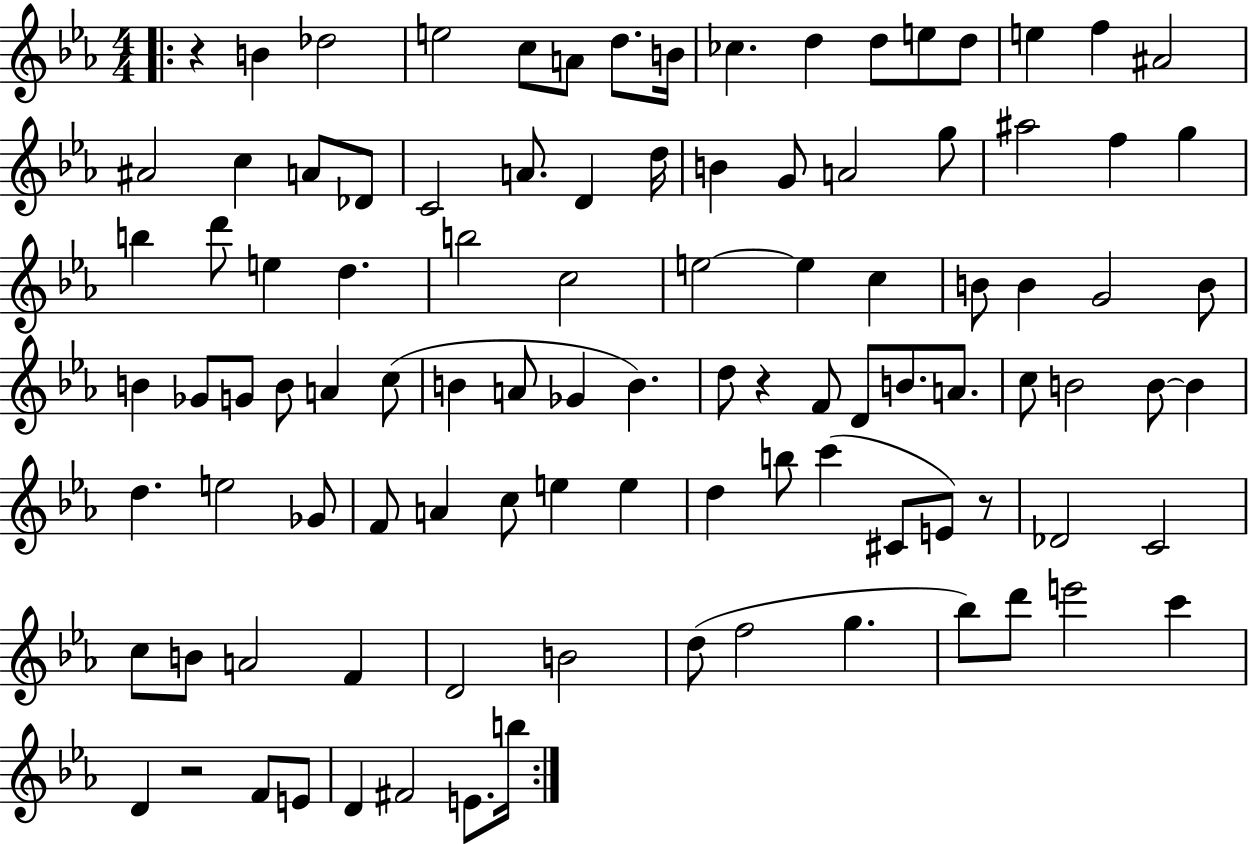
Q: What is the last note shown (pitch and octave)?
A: B5